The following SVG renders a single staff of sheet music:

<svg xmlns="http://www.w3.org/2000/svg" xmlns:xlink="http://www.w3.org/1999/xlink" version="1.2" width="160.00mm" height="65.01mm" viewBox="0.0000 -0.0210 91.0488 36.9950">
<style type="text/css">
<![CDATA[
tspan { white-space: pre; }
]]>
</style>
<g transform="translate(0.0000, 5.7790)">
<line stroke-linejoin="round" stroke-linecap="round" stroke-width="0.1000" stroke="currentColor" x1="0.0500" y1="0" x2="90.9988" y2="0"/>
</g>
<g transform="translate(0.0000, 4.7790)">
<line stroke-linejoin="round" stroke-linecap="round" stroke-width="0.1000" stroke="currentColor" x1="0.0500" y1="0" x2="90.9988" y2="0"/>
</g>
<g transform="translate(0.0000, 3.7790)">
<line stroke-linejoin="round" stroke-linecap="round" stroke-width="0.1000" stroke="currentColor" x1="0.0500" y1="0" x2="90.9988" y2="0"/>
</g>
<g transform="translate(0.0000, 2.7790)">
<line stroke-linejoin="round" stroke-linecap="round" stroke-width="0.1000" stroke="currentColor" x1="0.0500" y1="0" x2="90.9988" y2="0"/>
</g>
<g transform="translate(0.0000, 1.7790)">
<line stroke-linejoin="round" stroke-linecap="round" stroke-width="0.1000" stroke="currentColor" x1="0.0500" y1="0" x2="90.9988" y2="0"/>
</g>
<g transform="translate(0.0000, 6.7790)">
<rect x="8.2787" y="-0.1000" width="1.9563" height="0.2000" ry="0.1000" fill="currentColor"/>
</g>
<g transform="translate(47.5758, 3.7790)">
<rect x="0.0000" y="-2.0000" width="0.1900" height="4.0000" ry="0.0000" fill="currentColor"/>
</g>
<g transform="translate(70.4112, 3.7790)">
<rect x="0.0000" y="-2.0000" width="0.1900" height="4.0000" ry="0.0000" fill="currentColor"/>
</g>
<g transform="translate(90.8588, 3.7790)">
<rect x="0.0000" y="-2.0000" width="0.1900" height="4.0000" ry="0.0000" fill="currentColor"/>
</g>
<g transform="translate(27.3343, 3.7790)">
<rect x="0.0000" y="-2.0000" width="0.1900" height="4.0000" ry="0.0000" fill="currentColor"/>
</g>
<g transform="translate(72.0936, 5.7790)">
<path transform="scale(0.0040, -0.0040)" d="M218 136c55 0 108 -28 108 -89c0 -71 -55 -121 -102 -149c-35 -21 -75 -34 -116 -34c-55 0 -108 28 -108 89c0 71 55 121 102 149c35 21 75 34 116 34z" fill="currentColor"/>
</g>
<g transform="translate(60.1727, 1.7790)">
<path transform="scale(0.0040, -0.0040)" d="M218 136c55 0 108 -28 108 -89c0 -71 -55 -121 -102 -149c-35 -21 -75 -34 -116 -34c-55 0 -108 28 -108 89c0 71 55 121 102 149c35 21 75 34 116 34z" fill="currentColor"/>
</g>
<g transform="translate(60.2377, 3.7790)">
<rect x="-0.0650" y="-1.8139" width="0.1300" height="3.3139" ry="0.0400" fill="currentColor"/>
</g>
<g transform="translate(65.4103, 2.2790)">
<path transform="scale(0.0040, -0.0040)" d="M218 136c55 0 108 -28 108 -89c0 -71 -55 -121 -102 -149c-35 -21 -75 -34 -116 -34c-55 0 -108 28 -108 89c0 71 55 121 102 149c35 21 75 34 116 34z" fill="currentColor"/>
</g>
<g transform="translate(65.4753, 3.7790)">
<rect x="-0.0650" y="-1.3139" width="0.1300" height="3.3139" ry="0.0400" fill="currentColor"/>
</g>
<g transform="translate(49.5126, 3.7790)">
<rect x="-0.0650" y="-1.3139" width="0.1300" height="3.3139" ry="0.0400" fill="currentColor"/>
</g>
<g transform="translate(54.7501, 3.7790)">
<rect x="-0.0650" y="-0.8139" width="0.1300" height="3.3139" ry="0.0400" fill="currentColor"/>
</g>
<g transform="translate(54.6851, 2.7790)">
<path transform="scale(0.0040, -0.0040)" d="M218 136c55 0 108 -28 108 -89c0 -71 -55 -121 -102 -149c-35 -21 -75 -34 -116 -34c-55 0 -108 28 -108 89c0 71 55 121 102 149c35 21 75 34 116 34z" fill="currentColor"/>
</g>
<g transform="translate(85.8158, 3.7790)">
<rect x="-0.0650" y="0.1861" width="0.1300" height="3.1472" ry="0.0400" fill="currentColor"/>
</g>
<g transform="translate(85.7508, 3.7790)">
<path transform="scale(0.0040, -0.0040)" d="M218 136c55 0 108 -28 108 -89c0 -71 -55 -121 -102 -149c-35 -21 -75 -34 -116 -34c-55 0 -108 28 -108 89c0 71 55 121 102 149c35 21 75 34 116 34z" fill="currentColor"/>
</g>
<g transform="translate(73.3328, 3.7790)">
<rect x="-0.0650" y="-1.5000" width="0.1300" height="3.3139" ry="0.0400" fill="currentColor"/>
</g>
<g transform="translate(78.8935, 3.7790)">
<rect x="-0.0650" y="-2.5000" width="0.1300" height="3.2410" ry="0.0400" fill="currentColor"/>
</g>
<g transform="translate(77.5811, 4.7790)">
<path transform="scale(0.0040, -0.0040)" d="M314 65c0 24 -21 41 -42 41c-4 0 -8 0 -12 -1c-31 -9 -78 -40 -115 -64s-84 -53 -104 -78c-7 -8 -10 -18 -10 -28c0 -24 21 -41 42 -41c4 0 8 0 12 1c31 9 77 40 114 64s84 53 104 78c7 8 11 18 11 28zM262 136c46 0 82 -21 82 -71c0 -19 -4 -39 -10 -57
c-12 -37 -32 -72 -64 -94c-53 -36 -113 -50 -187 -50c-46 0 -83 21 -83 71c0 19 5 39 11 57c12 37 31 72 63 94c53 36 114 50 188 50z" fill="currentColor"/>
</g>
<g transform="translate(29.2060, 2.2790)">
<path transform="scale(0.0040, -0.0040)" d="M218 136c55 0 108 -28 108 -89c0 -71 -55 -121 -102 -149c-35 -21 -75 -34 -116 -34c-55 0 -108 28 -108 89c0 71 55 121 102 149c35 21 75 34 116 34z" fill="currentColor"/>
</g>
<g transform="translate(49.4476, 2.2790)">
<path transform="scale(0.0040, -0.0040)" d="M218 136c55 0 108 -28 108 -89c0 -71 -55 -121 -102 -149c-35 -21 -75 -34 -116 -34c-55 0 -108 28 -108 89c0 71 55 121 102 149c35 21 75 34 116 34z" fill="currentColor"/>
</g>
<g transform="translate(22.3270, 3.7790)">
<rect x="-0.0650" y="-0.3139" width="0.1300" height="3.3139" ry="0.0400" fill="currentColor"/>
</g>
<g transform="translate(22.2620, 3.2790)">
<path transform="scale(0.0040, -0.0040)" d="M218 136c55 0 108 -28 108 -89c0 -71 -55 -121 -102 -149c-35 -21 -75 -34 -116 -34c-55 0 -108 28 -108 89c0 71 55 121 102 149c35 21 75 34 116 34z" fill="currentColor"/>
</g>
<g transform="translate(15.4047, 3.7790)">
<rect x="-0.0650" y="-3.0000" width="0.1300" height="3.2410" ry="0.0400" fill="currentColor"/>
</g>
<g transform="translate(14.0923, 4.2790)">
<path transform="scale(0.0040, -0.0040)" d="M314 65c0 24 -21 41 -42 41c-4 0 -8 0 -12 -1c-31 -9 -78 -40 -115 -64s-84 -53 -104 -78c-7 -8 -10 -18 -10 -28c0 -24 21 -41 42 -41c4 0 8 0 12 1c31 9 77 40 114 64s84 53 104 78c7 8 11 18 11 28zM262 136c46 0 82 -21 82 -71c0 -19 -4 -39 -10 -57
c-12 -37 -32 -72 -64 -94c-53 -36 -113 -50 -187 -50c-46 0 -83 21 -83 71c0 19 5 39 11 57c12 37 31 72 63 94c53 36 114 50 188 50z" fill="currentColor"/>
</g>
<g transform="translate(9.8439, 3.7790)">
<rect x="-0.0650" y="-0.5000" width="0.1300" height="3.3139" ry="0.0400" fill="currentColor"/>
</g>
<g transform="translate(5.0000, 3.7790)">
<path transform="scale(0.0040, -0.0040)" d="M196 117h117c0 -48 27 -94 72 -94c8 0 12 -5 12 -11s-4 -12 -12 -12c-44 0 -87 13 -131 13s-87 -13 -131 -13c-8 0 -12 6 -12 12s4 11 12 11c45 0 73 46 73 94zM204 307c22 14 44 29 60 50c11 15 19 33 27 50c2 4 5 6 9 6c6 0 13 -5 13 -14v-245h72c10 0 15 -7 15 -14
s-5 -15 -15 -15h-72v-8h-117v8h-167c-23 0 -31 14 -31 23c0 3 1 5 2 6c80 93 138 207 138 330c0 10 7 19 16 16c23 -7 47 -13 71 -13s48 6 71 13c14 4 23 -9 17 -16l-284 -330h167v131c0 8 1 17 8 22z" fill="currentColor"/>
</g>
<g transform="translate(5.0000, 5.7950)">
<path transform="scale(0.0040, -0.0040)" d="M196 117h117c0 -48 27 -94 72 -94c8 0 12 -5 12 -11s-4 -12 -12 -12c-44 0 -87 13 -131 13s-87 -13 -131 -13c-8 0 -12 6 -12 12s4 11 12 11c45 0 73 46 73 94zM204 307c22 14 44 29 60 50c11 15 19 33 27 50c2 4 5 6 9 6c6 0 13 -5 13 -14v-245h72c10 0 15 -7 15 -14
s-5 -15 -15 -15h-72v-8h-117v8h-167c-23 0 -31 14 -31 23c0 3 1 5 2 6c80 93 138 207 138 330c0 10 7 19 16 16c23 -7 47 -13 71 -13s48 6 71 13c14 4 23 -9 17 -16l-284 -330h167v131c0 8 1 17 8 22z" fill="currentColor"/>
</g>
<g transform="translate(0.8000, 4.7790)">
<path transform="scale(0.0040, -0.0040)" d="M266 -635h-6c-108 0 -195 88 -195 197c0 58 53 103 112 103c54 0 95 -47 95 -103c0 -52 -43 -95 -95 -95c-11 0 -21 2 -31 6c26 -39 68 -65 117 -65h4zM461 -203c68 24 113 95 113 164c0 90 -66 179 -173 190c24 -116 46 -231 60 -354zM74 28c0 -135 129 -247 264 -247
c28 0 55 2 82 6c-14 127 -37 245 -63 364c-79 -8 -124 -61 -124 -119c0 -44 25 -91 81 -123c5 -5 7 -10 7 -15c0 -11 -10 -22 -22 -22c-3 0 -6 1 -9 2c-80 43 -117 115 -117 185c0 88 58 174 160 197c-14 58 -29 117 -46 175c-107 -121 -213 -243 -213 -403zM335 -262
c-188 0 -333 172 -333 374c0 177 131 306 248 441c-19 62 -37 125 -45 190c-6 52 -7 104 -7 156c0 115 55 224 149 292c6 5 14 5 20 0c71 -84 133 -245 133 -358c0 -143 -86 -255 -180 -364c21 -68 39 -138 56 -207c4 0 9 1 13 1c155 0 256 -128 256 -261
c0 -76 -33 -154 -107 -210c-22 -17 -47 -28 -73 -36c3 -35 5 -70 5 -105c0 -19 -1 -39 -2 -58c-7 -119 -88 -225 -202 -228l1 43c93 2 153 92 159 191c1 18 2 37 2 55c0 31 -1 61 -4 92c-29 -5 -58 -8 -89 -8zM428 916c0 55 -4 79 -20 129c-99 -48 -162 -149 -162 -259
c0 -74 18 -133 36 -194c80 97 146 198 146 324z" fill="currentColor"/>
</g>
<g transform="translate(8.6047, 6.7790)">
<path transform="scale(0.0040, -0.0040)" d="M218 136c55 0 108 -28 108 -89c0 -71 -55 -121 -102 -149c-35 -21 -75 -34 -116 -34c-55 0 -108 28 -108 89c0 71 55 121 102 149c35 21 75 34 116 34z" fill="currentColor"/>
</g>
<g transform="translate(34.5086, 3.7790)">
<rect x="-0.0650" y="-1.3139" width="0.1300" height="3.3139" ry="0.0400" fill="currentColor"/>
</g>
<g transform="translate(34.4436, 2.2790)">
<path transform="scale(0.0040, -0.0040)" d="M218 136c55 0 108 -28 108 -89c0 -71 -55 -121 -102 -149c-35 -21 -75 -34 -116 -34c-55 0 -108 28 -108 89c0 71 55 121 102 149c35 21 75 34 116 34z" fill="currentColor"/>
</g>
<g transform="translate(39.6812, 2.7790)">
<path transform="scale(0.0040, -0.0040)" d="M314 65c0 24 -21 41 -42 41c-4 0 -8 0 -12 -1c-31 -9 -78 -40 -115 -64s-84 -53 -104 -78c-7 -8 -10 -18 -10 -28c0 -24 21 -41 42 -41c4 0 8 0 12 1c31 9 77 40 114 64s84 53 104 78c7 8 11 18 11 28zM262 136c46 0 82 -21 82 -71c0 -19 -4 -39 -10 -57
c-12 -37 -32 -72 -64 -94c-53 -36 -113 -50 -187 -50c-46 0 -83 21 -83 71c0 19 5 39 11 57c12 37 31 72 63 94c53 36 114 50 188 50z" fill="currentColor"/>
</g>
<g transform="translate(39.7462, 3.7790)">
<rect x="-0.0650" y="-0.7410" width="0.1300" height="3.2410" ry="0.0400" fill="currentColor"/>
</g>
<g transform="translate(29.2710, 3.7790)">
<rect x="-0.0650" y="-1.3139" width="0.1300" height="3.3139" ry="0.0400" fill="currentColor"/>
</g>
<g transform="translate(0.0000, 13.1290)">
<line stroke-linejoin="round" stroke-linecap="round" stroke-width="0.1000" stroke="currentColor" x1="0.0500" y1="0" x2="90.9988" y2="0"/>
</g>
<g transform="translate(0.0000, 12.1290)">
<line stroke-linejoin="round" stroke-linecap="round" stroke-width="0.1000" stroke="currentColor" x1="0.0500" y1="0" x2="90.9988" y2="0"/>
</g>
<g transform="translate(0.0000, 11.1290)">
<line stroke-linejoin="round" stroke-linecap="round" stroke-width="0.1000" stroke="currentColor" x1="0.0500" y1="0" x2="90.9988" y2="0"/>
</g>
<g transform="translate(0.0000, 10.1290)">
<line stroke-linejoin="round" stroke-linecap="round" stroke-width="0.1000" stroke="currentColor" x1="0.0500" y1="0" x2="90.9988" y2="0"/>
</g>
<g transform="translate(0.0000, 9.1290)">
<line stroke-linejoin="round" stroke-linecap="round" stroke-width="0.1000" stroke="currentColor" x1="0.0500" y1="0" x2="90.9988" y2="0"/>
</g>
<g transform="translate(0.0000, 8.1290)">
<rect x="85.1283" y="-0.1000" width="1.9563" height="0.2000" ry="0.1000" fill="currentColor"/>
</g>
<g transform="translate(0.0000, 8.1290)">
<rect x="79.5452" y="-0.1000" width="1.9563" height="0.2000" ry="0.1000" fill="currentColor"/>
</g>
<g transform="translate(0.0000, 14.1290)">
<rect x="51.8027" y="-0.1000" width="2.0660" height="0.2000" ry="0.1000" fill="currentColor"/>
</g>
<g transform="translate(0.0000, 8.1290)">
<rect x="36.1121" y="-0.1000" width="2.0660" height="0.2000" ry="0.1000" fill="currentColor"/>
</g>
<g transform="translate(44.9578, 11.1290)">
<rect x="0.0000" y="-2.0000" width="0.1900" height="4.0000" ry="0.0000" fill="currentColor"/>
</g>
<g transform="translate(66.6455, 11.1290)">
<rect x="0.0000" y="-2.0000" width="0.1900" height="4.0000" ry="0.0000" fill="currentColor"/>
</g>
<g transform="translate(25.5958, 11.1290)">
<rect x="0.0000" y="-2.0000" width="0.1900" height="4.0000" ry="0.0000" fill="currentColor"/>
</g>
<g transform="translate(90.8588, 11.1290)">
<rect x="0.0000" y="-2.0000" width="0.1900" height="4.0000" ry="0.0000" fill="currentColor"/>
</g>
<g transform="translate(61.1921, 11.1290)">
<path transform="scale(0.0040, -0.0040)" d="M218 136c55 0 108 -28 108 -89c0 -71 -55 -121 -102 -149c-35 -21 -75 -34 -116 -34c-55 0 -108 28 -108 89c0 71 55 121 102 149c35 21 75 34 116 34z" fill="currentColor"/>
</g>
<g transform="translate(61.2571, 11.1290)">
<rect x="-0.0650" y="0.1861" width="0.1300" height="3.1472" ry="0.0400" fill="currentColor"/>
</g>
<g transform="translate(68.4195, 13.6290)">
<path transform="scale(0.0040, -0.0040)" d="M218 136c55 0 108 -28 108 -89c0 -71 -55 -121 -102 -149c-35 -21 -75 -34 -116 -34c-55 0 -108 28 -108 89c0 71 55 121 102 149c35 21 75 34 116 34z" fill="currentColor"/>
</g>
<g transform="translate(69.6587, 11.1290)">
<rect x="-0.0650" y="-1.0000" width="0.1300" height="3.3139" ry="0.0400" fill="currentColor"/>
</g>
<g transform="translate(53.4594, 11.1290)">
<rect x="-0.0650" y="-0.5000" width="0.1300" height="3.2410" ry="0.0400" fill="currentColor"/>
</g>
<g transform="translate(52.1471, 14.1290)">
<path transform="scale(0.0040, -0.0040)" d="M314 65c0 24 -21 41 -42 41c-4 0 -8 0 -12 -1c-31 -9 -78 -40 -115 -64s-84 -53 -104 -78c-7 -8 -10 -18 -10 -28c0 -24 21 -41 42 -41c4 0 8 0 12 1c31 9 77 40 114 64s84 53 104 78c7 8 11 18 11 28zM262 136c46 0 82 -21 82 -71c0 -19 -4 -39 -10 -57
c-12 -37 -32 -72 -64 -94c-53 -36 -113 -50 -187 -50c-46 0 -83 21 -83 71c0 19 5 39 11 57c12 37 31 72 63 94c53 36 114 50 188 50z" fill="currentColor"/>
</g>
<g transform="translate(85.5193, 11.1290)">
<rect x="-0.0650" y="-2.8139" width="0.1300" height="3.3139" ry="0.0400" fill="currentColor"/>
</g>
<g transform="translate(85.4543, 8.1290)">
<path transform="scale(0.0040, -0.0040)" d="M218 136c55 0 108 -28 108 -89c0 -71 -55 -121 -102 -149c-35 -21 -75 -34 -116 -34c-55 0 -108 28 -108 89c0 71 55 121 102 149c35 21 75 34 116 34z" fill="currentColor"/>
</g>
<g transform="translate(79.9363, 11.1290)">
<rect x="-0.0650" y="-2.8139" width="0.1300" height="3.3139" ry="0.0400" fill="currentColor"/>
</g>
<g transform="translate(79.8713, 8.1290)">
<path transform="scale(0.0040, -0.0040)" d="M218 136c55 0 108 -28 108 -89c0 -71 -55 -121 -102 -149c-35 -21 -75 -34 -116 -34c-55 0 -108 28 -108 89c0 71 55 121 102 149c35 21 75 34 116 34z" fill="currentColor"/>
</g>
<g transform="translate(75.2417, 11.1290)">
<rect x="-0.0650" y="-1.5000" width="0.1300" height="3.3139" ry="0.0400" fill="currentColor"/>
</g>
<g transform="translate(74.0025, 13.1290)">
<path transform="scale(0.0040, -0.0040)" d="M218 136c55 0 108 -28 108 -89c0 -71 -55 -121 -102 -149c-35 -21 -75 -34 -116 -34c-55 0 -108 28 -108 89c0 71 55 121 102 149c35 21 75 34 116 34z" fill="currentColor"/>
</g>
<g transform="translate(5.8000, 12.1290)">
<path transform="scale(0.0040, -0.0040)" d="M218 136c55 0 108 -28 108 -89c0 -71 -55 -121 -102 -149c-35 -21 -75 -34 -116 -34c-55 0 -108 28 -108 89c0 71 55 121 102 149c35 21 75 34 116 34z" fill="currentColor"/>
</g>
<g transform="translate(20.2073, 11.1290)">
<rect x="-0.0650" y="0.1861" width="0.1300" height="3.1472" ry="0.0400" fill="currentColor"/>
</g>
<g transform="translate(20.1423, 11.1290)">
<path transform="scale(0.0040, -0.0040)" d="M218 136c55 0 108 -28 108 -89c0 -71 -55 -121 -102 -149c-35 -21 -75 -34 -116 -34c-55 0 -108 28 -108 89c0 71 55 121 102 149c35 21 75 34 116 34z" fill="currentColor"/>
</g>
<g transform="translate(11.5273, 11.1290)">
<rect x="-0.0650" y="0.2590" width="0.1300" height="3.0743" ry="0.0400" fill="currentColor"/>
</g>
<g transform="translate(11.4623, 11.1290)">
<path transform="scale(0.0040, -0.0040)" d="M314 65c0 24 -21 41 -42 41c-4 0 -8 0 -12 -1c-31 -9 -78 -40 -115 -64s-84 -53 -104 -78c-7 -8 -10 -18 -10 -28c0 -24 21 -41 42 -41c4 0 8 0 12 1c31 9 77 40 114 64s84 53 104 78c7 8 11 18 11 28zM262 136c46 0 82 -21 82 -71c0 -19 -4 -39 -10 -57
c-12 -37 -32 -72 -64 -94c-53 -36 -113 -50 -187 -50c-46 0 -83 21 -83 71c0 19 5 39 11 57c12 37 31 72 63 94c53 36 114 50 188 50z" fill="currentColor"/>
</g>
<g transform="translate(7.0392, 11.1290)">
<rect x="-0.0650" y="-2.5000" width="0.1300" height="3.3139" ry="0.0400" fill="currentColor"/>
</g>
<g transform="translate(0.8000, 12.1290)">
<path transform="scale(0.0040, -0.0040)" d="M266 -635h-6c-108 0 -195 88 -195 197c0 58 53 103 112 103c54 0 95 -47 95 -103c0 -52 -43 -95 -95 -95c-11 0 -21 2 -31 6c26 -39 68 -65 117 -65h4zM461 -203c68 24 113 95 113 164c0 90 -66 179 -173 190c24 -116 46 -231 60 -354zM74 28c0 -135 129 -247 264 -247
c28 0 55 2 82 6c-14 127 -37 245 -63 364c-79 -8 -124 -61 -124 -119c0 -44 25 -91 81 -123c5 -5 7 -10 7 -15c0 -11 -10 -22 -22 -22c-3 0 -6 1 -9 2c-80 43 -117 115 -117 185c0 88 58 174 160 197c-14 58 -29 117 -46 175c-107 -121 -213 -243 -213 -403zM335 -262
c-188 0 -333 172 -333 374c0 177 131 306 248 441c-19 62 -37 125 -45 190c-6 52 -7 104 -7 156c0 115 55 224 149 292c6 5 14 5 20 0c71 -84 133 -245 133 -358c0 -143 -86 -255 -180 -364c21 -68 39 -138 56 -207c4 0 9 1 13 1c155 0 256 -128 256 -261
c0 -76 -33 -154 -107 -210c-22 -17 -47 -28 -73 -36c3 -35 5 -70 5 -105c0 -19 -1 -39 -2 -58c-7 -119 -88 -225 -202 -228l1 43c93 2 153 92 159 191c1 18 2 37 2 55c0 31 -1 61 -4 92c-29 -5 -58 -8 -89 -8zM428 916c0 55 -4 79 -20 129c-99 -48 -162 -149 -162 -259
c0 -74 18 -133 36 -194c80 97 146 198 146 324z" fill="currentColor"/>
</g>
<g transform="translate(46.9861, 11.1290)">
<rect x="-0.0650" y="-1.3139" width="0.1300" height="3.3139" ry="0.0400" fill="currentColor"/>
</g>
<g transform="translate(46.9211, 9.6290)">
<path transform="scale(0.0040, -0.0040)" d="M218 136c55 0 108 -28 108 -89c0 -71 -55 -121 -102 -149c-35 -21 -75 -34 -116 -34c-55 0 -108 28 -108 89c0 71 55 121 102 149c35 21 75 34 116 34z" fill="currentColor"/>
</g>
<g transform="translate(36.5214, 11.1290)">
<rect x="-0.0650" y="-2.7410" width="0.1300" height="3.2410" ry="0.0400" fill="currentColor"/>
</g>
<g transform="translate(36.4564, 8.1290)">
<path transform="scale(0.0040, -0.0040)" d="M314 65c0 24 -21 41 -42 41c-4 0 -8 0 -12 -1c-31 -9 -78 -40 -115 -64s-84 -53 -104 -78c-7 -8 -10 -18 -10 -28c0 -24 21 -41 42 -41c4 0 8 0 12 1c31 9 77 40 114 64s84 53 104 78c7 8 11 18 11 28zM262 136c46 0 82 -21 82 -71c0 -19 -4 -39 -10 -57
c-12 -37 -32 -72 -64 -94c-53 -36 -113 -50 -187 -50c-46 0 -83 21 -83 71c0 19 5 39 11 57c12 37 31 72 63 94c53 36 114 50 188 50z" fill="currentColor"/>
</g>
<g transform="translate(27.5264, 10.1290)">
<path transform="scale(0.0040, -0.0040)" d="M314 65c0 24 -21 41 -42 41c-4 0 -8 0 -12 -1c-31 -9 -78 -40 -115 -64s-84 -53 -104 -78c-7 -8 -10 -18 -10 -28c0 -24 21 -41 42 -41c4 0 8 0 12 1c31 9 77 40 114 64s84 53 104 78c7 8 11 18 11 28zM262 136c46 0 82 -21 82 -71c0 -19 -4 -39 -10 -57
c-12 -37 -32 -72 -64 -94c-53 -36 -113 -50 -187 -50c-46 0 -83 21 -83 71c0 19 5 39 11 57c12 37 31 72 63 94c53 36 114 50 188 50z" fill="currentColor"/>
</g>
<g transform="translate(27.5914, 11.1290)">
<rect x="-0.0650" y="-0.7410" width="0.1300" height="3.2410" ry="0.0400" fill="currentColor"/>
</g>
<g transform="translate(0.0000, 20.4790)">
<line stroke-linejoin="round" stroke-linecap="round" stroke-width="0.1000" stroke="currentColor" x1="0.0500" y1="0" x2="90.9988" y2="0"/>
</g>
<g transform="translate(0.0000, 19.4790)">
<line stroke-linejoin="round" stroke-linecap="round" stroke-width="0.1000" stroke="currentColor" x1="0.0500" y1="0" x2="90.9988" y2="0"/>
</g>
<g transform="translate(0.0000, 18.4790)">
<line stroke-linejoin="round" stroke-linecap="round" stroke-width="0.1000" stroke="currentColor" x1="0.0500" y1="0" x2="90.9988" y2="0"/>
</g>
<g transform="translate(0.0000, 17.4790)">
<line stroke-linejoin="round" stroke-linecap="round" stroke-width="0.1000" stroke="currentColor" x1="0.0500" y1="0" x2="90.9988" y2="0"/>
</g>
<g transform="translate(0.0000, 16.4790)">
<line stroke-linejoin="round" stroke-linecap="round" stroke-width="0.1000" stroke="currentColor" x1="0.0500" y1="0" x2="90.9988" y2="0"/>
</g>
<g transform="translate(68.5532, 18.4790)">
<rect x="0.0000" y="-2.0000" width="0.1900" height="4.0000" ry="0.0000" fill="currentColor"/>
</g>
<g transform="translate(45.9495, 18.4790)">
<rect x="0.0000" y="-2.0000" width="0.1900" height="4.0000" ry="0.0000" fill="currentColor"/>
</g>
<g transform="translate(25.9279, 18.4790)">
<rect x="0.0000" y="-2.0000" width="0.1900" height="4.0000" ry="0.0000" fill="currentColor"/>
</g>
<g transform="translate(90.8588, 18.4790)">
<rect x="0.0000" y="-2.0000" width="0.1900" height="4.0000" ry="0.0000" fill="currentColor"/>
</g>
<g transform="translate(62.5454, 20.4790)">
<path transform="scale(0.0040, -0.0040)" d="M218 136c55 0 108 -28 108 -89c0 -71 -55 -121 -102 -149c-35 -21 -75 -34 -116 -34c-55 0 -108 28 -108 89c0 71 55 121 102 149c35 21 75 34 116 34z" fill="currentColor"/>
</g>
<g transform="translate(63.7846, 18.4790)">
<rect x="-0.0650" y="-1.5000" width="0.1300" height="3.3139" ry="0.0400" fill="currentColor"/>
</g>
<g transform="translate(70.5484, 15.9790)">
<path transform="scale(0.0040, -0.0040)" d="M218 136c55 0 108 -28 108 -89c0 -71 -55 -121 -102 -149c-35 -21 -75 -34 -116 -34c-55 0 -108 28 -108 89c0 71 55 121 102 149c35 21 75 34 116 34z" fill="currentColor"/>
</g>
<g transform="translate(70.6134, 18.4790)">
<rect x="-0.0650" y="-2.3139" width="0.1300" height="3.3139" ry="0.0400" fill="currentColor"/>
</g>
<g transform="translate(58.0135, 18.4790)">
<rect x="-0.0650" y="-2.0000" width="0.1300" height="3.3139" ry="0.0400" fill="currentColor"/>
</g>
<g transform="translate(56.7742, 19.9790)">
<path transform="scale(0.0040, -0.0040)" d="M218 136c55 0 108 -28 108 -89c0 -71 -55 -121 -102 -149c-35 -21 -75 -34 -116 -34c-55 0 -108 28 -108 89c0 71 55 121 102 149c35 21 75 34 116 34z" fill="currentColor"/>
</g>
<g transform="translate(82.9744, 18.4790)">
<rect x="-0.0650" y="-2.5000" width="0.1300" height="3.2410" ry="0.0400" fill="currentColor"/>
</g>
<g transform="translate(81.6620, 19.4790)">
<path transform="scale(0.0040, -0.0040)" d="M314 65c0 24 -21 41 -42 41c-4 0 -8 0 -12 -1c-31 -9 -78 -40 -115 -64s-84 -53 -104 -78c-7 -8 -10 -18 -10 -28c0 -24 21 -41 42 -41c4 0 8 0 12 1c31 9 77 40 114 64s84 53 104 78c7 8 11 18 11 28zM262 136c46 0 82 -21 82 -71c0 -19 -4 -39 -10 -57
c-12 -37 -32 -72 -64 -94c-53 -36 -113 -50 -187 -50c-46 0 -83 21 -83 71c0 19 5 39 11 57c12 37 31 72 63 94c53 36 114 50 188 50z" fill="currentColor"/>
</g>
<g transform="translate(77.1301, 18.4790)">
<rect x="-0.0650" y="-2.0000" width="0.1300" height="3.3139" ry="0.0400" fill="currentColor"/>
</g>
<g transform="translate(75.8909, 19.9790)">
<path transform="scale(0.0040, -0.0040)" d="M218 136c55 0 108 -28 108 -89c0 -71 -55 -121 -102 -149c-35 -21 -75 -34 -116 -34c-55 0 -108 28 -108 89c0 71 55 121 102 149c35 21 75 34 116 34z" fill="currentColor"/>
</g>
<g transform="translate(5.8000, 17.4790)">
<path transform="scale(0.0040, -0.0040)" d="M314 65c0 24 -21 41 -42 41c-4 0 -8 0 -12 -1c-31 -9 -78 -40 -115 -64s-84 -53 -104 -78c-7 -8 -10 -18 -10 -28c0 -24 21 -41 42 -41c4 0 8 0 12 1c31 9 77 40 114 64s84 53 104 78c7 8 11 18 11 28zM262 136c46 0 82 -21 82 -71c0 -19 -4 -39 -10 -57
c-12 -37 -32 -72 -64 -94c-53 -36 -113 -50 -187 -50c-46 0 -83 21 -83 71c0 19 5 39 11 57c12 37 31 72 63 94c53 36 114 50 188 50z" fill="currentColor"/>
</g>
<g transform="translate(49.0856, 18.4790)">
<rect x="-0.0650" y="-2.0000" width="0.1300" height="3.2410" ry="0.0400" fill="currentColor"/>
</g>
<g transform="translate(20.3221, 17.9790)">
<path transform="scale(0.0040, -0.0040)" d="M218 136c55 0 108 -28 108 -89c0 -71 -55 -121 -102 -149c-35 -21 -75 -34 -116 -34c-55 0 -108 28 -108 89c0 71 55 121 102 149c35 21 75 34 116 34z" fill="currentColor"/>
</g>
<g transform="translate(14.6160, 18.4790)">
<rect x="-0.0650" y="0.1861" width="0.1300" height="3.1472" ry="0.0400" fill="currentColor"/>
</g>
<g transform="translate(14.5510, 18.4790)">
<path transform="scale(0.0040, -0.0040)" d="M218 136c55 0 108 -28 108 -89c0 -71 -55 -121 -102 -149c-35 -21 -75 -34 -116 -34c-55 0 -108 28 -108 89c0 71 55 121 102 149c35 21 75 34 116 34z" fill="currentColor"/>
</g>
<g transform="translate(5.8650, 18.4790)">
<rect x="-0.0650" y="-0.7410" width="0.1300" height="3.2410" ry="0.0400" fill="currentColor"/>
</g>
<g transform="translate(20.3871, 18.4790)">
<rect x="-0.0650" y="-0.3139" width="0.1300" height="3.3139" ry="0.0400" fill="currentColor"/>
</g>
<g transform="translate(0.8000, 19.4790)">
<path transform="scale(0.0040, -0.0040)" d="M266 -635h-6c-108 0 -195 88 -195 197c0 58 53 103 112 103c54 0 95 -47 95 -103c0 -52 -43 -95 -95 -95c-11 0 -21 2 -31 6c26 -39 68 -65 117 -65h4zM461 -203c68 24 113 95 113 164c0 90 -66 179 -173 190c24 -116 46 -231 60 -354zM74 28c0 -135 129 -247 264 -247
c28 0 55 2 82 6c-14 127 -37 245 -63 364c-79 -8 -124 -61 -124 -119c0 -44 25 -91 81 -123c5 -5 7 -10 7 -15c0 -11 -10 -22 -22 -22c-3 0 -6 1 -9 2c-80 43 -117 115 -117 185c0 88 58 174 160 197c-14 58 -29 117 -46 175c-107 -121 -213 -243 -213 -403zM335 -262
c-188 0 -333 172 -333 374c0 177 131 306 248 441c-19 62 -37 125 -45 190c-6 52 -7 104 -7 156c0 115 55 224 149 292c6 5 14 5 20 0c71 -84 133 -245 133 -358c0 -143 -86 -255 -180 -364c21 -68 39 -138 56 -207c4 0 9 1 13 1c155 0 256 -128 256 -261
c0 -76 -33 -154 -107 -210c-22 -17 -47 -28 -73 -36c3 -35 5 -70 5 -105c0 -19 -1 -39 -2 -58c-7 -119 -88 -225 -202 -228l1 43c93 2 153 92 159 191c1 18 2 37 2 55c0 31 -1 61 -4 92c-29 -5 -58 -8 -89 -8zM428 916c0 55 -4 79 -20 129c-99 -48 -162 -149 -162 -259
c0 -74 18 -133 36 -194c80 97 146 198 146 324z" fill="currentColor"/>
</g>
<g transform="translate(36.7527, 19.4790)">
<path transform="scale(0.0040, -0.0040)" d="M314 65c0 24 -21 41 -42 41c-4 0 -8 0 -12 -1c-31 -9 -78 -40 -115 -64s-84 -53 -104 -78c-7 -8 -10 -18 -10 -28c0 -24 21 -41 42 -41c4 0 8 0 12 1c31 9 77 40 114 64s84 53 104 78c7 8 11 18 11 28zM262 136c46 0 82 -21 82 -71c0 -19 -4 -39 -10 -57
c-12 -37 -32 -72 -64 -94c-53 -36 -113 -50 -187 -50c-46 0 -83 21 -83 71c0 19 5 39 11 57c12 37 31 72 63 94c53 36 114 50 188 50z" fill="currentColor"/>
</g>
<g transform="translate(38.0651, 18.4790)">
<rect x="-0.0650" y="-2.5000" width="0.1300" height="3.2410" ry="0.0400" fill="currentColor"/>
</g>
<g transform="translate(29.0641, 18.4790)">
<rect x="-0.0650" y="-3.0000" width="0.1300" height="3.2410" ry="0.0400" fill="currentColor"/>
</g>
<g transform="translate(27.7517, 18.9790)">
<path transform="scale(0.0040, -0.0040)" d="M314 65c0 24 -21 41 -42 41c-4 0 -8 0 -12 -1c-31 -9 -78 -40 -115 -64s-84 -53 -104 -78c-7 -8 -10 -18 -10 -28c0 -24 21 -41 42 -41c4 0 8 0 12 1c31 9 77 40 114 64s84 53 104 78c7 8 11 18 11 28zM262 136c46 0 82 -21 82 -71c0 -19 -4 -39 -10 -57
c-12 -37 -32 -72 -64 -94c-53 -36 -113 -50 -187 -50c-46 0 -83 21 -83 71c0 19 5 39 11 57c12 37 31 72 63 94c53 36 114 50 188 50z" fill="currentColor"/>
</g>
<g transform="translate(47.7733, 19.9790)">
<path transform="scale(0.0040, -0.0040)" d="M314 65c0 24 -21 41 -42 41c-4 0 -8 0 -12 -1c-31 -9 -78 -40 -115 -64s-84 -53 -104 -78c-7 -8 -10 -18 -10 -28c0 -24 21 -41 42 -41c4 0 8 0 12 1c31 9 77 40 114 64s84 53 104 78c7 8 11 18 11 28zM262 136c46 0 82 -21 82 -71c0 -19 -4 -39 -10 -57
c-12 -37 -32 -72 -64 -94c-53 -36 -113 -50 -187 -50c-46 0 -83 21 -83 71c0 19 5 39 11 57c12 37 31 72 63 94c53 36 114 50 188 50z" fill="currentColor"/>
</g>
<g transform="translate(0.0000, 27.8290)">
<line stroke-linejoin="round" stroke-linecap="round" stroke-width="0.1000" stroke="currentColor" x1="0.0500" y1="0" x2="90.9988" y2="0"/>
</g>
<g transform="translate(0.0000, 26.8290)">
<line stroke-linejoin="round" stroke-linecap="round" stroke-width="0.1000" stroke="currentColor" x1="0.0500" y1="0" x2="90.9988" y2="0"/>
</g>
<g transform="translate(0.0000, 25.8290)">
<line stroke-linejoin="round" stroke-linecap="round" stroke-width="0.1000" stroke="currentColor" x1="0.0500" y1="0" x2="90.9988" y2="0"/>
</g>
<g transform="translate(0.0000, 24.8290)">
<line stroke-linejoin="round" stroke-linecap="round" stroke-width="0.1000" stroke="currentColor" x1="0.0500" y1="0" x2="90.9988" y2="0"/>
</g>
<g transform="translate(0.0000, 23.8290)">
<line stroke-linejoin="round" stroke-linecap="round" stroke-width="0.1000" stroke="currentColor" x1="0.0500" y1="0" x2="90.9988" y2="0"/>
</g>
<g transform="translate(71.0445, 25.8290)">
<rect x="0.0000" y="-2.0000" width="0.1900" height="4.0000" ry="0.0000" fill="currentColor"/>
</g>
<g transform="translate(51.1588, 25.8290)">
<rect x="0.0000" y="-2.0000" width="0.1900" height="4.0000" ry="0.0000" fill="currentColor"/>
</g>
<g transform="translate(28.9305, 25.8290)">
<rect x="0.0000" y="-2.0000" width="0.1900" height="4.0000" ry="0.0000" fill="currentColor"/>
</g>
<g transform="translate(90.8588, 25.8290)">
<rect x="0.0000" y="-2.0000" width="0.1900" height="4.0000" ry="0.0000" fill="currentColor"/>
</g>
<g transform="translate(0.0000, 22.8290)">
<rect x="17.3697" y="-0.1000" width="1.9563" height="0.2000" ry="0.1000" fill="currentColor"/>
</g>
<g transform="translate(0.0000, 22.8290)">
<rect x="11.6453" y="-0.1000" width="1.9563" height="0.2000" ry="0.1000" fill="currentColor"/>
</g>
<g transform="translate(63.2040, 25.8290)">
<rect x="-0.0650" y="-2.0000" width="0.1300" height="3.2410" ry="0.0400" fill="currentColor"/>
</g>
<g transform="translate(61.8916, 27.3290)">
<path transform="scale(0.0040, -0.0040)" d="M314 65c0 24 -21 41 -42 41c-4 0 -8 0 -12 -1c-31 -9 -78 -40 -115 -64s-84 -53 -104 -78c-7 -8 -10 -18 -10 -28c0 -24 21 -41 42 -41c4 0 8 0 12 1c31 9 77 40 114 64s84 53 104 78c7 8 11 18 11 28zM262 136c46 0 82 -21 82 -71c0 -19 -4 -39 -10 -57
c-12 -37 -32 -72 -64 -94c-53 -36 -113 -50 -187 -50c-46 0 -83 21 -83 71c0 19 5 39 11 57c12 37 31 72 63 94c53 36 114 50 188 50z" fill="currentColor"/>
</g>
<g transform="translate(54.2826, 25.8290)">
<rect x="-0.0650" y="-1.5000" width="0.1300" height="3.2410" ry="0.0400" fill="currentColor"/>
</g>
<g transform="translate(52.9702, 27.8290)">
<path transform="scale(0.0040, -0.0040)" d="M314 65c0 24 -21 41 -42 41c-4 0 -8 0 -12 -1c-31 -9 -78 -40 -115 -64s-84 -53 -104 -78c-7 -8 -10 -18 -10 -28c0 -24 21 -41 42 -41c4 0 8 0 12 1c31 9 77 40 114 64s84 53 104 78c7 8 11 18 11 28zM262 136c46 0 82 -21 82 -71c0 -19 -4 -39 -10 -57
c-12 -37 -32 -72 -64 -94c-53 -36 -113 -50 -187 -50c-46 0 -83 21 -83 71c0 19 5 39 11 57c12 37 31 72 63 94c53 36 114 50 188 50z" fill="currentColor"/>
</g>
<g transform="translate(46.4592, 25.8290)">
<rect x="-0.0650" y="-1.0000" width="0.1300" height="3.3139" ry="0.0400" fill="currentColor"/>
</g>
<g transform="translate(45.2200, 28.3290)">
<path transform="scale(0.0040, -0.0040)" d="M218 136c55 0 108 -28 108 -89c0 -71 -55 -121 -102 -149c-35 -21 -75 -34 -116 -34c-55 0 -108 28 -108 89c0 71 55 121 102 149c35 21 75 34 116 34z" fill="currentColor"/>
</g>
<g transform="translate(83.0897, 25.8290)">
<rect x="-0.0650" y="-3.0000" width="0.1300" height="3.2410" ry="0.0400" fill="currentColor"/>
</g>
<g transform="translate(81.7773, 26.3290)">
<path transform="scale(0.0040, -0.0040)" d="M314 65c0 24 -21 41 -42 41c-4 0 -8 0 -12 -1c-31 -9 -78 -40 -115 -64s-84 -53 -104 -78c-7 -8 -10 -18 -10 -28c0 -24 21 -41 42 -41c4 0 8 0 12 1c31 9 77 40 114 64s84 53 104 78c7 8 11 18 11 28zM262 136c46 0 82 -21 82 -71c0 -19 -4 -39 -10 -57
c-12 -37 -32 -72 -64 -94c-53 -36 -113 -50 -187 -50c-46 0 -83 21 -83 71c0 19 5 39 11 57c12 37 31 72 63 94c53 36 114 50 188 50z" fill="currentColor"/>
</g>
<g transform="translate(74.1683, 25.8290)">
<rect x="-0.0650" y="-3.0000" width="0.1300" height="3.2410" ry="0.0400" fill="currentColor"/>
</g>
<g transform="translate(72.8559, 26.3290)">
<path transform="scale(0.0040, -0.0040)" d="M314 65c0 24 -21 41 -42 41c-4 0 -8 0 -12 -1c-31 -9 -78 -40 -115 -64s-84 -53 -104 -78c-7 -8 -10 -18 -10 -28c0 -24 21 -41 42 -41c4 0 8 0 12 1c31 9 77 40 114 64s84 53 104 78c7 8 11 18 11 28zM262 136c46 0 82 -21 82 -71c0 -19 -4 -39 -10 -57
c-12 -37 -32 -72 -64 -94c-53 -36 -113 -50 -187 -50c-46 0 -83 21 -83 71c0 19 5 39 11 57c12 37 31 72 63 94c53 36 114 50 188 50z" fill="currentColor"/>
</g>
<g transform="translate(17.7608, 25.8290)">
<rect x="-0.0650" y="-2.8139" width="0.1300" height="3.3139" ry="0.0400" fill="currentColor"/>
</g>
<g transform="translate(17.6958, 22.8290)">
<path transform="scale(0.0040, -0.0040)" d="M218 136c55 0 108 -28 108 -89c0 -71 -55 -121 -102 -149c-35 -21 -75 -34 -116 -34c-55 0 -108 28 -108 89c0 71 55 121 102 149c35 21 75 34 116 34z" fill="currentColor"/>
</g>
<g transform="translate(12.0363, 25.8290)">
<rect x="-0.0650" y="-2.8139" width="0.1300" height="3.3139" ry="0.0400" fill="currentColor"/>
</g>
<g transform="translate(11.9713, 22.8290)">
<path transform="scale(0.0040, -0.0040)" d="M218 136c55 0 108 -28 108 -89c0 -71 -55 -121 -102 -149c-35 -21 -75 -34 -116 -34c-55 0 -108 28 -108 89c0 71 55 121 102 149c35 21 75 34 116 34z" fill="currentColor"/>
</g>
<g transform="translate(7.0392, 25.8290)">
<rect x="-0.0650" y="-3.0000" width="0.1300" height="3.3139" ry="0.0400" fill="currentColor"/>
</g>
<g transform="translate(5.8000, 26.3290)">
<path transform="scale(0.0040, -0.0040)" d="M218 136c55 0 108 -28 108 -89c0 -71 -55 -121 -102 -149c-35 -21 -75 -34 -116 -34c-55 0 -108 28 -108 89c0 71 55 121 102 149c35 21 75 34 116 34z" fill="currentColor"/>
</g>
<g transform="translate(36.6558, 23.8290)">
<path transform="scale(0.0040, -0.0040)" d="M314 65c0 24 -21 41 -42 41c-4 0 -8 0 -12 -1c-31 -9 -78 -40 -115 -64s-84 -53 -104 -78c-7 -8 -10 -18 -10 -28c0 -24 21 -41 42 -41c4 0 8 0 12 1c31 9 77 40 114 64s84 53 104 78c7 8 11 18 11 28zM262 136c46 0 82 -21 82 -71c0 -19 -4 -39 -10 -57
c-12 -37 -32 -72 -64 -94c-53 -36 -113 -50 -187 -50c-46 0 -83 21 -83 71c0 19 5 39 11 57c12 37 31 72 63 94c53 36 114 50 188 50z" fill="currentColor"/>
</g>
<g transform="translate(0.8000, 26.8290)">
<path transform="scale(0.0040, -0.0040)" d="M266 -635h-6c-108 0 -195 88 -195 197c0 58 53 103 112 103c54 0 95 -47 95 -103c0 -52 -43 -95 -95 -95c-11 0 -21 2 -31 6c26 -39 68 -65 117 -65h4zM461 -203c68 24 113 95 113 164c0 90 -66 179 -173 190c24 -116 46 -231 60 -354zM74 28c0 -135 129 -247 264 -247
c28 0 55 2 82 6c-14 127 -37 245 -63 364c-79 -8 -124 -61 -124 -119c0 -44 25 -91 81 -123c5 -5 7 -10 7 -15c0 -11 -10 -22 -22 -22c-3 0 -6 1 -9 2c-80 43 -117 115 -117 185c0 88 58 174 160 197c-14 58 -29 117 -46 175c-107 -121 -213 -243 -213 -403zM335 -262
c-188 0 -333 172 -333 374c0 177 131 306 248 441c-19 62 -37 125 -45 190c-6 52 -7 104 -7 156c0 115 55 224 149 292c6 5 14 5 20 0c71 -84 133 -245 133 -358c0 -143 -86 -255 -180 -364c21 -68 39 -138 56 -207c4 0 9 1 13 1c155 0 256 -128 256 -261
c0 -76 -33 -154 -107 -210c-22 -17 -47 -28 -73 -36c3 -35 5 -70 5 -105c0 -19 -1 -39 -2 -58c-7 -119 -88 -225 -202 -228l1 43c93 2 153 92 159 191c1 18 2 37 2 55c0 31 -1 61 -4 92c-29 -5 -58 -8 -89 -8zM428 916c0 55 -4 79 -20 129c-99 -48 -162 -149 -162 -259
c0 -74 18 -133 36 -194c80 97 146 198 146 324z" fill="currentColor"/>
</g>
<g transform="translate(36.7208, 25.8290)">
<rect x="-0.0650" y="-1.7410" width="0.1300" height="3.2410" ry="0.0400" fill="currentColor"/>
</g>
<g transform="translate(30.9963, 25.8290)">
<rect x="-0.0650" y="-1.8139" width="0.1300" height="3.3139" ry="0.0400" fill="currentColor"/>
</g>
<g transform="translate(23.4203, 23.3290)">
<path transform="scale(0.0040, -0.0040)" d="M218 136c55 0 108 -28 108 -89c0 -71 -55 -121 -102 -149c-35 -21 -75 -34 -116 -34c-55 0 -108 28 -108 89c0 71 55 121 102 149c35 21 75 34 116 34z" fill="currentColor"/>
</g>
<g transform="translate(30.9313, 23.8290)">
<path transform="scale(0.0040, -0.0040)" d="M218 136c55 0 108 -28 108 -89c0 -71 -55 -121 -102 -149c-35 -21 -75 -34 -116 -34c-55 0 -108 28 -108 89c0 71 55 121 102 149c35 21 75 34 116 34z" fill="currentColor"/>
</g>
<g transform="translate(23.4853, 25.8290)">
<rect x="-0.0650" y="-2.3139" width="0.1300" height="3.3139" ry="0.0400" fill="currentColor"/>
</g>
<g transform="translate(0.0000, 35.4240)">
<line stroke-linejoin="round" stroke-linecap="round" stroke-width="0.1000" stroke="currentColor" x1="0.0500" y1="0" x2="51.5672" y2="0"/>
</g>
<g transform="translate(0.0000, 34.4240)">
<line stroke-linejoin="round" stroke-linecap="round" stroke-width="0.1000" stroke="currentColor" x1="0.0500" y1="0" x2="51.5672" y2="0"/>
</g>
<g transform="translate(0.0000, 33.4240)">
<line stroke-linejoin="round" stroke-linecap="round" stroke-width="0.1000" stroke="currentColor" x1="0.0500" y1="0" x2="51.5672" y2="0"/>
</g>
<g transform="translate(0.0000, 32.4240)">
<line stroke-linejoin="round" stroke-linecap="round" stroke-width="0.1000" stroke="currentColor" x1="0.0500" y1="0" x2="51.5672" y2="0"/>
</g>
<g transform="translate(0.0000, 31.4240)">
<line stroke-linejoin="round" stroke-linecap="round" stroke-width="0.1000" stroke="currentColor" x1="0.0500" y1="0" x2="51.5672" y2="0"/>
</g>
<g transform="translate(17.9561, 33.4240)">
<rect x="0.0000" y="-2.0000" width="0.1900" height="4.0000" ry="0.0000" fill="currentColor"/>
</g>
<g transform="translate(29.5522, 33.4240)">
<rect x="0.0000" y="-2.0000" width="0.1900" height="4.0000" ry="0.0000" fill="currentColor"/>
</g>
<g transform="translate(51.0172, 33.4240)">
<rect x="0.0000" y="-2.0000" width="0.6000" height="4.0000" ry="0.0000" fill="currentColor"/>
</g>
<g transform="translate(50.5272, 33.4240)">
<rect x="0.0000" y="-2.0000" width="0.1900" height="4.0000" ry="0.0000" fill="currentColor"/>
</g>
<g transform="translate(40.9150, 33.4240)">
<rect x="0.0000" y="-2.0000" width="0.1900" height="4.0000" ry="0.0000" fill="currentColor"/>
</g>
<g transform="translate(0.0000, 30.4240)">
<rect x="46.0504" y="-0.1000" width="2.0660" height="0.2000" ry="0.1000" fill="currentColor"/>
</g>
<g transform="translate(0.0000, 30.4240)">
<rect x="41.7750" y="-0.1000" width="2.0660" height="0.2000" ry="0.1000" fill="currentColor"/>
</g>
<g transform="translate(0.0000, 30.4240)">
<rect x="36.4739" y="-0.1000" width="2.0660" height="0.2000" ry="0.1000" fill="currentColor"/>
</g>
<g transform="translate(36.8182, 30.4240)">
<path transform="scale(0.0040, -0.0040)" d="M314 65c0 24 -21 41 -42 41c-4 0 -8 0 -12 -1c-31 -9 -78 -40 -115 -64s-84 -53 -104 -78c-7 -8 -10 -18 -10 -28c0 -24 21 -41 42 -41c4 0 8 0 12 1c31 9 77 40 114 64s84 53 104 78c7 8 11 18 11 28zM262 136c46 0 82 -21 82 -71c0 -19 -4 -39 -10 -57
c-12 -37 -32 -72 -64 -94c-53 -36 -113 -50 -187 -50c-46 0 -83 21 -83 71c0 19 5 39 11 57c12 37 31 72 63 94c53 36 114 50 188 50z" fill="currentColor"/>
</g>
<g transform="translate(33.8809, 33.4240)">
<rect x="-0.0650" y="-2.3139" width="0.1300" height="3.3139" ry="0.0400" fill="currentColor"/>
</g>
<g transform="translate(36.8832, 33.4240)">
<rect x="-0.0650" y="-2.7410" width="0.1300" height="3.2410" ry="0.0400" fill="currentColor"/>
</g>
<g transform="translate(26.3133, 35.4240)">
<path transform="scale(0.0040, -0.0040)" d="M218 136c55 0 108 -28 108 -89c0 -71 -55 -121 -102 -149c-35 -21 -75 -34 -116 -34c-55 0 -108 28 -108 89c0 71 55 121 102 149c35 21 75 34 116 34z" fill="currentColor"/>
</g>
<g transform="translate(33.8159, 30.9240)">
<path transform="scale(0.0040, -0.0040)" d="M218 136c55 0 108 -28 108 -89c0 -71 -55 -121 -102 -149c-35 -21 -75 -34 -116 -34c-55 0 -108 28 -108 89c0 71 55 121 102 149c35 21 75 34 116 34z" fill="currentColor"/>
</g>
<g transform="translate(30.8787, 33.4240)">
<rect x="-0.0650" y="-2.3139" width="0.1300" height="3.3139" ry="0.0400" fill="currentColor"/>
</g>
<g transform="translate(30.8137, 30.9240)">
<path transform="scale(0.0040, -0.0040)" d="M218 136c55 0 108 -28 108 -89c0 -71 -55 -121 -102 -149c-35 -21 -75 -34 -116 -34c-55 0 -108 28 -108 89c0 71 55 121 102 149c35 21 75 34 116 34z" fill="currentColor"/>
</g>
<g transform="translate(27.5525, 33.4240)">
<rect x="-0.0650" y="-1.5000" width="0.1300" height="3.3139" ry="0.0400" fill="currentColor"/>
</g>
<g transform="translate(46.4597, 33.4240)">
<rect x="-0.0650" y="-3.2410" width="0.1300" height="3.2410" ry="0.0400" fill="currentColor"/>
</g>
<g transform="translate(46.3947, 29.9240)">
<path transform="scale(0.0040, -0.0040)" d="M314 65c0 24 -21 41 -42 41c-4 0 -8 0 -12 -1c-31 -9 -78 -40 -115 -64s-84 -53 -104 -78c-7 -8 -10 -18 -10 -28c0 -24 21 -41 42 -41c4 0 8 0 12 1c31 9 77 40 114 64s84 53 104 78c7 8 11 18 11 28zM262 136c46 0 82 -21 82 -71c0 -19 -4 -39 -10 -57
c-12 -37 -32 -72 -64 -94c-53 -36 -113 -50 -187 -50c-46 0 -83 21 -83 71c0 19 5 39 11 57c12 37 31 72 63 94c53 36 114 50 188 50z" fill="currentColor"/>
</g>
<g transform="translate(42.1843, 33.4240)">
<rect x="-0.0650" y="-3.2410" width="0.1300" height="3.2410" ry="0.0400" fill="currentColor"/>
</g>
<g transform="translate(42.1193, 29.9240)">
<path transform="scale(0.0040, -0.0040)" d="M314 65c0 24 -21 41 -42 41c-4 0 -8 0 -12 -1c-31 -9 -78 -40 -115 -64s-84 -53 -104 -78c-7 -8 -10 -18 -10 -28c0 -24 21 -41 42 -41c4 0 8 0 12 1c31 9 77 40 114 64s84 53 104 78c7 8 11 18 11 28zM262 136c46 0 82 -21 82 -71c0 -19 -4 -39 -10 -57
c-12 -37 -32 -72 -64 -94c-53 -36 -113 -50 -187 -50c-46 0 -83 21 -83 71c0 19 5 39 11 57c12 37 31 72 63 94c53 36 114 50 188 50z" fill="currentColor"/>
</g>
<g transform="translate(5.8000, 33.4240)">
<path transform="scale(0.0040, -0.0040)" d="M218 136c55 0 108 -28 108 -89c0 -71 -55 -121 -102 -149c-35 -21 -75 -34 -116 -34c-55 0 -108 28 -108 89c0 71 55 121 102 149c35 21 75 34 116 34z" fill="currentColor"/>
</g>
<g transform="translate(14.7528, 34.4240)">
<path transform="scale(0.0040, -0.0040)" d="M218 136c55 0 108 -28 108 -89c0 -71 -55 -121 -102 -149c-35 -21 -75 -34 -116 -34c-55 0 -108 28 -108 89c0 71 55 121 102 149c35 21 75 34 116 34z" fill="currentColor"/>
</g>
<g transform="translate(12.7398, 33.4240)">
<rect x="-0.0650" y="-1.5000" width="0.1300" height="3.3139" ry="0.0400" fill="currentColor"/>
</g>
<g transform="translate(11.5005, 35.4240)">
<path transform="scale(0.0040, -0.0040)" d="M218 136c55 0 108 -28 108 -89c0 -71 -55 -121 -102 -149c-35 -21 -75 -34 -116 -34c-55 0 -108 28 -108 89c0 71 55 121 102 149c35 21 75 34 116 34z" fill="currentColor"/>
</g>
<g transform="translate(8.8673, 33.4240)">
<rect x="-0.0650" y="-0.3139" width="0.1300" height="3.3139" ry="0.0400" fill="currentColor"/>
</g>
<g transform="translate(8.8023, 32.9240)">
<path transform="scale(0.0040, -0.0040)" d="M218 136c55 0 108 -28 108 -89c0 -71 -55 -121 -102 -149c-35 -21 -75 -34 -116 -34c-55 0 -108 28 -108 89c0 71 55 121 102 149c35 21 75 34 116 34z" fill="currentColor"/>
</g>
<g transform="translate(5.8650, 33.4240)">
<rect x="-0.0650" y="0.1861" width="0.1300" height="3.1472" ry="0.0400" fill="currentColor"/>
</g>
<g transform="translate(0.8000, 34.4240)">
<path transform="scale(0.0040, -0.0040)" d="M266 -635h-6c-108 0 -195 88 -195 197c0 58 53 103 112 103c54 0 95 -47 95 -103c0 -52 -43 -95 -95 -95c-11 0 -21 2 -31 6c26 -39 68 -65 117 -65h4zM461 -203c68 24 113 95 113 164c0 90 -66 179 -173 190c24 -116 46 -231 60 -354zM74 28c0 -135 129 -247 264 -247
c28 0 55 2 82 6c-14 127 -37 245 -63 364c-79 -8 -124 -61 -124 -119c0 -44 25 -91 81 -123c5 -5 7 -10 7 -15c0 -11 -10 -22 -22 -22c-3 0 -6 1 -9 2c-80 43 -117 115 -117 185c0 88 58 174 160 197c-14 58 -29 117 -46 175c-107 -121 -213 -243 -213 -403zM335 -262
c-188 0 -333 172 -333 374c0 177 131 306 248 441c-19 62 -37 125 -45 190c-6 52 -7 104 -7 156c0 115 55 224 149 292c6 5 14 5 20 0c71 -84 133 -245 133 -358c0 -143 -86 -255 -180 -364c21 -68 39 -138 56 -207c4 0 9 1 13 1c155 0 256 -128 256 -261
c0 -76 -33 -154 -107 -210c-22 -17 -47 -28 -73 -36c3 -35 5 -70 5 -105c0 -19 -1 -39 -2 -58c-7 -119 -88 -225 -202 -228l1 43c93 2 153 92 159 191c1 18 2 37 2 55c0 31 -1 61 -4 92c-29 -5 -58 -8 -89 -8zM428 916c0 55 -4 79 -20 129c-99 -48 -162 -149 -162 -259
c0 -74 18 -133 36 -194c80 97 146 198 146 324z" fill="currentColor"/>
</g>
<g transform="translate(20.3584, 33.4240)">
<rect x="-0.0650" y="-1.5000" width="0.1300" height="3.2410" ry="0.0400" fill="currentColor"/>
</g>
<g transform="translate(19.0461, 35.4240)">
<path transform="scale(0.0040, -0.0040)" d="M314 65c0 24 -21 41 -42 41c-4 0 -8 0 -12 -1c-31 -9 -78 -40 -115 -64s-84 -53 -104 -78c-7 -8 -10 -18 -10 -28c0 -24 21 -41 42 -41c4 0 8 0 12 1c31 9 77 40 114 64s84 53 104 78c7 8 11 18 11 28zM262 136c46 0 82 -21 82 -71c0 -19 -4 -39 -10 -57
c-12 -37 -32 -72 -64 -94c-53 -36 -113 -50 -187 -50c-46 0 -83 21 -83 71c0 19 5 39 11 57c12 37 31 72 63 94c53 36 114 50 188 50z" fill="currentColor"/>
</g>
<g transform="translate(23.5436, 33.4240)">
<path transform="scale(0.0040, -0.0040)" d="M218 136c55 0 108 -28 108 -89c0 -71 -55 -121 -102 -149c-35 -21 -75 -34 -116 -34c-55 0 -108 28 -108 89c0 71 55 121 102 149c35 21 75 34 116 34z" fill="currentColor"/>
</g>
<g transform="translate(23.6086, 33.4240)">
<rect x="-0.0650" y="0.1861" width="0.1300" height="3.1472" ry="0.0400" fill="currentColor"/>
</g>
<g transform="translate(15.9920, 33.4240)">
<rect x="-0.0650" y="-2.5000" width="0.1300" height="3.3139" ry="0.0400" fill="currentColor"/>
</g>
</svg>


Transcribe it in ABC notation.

X:1
T:
M:4/4
L:1/8
K:C
C2 A4 c2 | e2 e2 d4 | e2 d2 f2 e2 | E2 G4 B2 |
G2 B4 B2 | d4 a4 | e2 C4 B2 | D2 E2 a2 a2 |
d4 B2 c2 | A4 G4 | F4 F2 E2 | g2 F2 G4 |
A2 a2 a2 g2 | f2 f4 D2 | E4 F4 | A4 A4 |
B2 c2 E2 G2 | E4 B2 E2 | g2 g2 a4 | b4 b4 |]